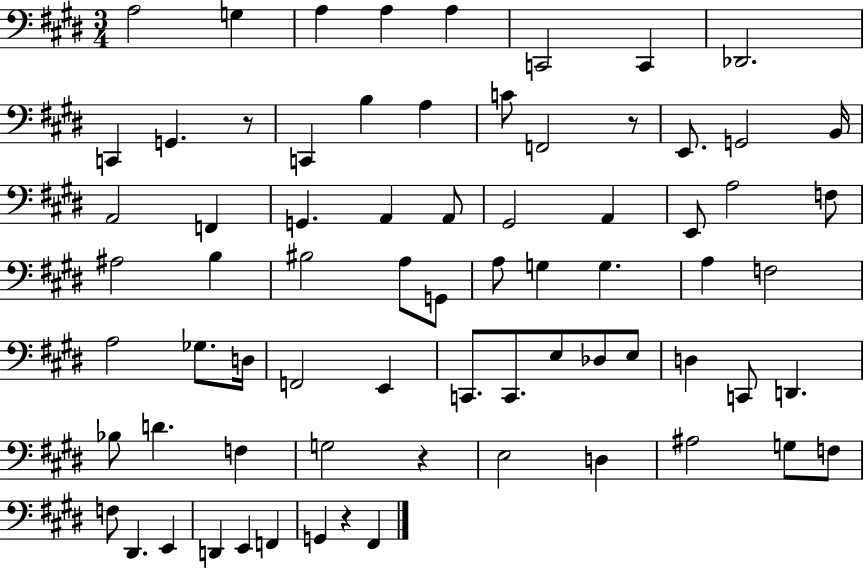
{
  \clef bass
  \numericTimeSignature
  \time 3/4
  \key e \major
  a2 g4 | a4 a4 a4 | c,2 c,4 | des,2. | \break c,4 g,4. r8 | c,4 b4 a4 | c'8 f,2 r8 | e,8. g,2 b,16 | \break a,2 f,4 | g,4. a,4 a,8 | gis,2 a,4 | e,8 a2 f8 | \break ais2 b4 | bis2 a8 g,8 | a8 g4 g4. | a4 f2 | \break a2 ges8. d16 | f,2 e,4 | c,8. c,8. e8 des8 e8 | d4 c,8 d,4. | \break bes8 d'4. f4 | g2 r4 | e2 d4 | ais2 g8 f8 | \break f8 dis,4. e,4 | d,4 e,4 f,4 | g,4 r4 fis,4 | \bar "|."
}